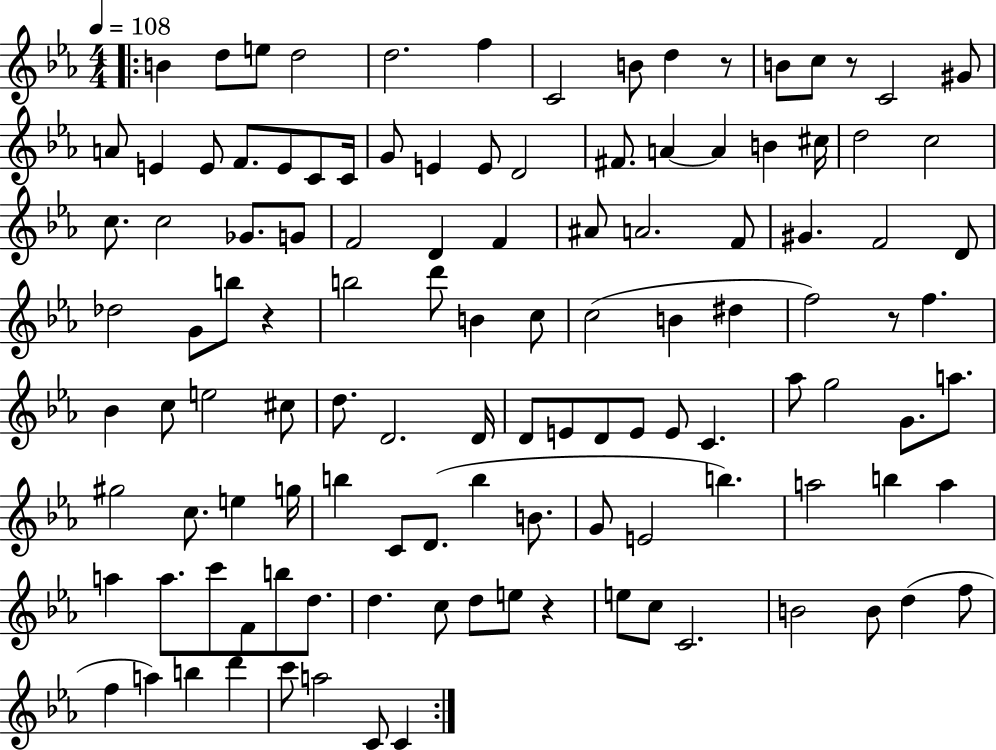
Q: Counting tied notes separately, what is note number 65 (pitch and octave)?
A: E4